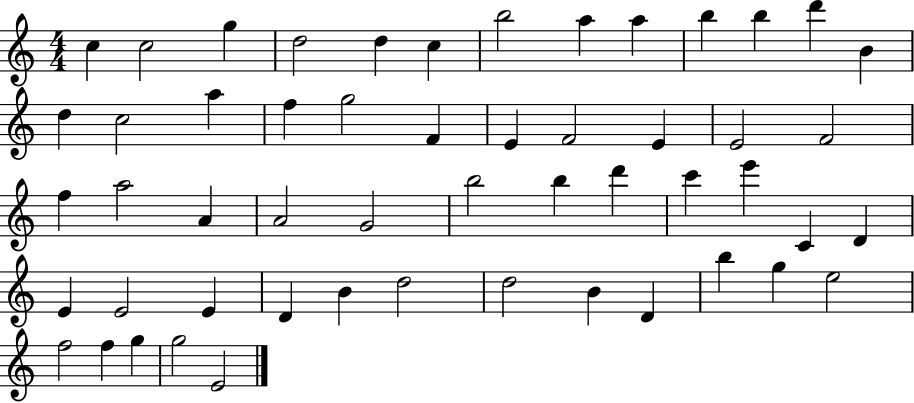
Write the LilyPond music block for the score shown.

{
  \clef treble
  \numericTimeSignature
  \time 4/4
  \key c \major
  c''4 c''2 g''4 | d''2 d''4 c''4 | b''2 a''4 a''4 | b''4 b''4 d'''4 b'4 | \break d''4 c''2 a''4 | f''4 g''2 f'4 | e'4 f'2 e'4 | e'2 f'2 | \break f''4 a''2 a'4 | a'2 g'2 | b''2 b''4 d'''4 | c'''4 e'''4 c'4 d'4 | \break e'4 e'2 e'4 | d'4 b'4 d''2 | d''2 b'4 d'4 | b''4 g''4 e''2 | \break f''2 f''4 g''4 | g''2 e'2 | \bar "|."
}